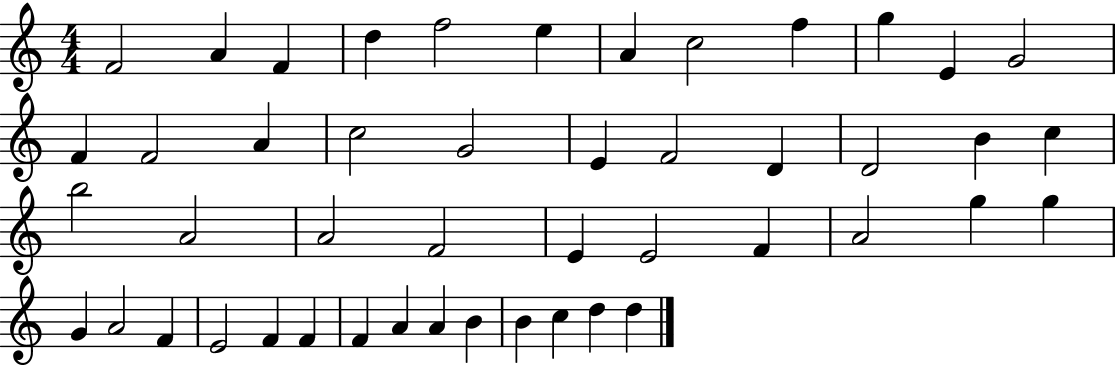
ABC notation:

X:1
T:
M:4/4
L:1/8
K:C
F4 A2 F2 | d2 f4 e2 | A2 c4 f2 | g2 E2 G4 |
F2 F4 A2 | c4 G4 | E2 F4 D2 | D4 B2 c2 |
b4 A4 | A4 F4 | E2 E4 F2 | A4 g2 g2 |
G2 A4 F2 | E4 F2 F2 | F2 A2 A2 B2 | B2 c2 d2 d2 |]